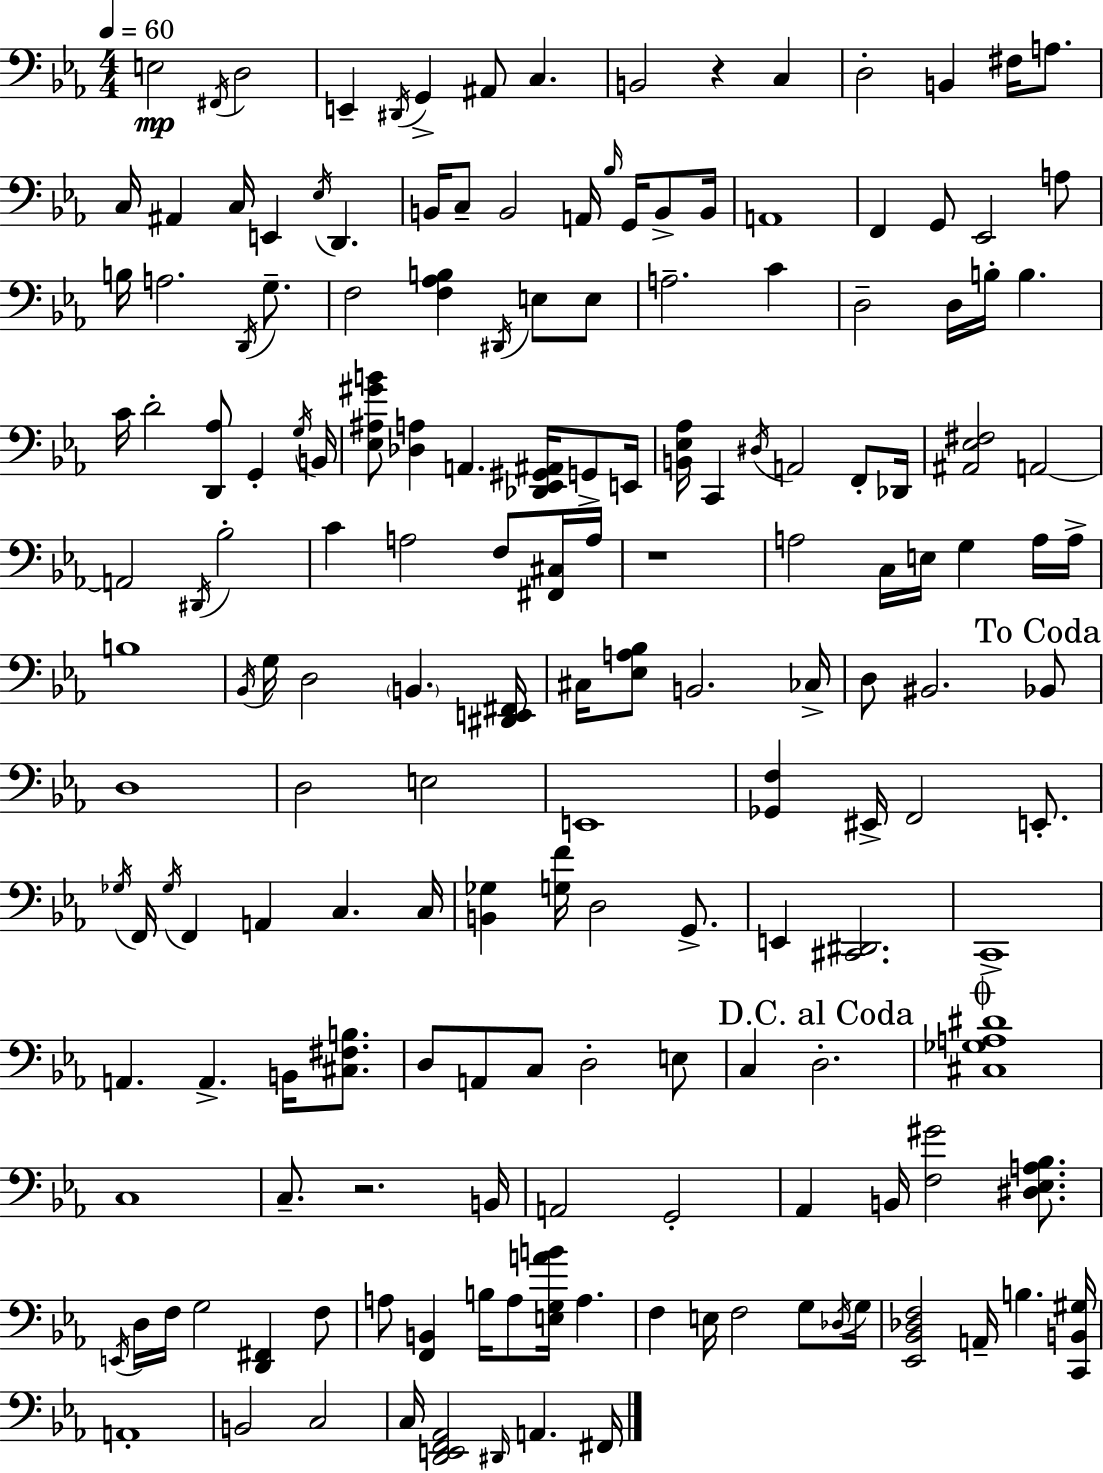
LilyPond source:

{
  \clef bass
  \numericTimeSignature
  \time 4/4
  \key c \minor
  \tempo 4 = 60
  e2\mp \acciaccatura { fis,16 } d2 | e,4-- \acciaccatura { dis,16 } g,4-> ais,8 c4. | b,2 r4 c4 | d2-. b,4 fis16 a8. | \break c16 ais,4 c16 e,4 \acciaccatura { ees16 } d,4. | b,16 c8-- b,2 a,16 \grace { bes16 } g,16 b,8-> b,16 | a,1 | f,4 g,8 ees,2 a8 | \break b16 a2. \acciaccatura { d,16 } g8.-- | f2 <f aes b>4 \acciaccatura { dis,16 } e8 e8 | a2.-- c'4 | d2-- d16 b16-. b4. | \break c'16 d'2-. <d, aes>8 g,4-. \acciaccatura { g16 } b,16 | <ees ais gis' b'>8 <des a>4 a,4. <des, ees, gis, ais,>16 g,8-> e,16 | <b, ees aes>16 c,4 \acciaccatura { dis16 } a,2 f,8-. des,16 | <ais, ees fis>2 a,2~ | \break a,2 \acciaccatura { dis,16 } bes2-. | c'4 a2 f8 <fis, cis>16 a16 | r1 | a2 c16 e16 g4 a16 a16-> | \break b1 | \acciaccatura { bes,16 } g16 d2 \parenthesize b,4. <dis, e, fis,>16 | cis16 <ees a bes>8 b,2. ces16-> | d8 bis,2. bes,8 | \break \once \override Score.RehearsalMark.break-visibility = #begin-of-line-invisible \once \override Score.RehearsalMark.self-alignment-X = #RIGHT \mark "To Coda" d1 | d2 e2 | e,1 | <ges, f>4 eis,16-> f,2 e,8.-. | \break \acciaccatura { ges16 } f,16 \acciaccatura { ges16 } f,4 a,4 c4. c16 | <b, ges>4 <g f'>16 d2 g,8.-> | e,4 <cis, dis,>2. | c,1-> | \break a,4. a,4.-> b,16 <cis fis b>8. | d8 a,8 c8 d2-. e8 | c4 d2.-. | \once \override Score.RehearsalMark.break-visibility = #begin-of-line-invisible \once \override Score.RehearsalMark.self-alignment-X = #RIGHT \mark "D.C. al Coda" <>^\markup { \musicglyph "scripts.coda" } <cis ges a dis'>1 | \break c1 | c8.-- r2. b,16 | a,2 g,2-. | aes,4 b,16 <f gis'>2 <dis ees a bes>8. | \break \acciaccatura { e,16 } d16 f16 g2 <d, fis,>4 f8 | a8 <f, b,>4 b16 a8 <e g a' b'>16 a4. | f4 e16 f2 g8 \acciaccatura { des16 } g16 | <ees, bes, des f>2 a,16-- b4. <c, b, gis>16 | \break a,1-. | b,2 c2 | c16 <d, e, f, aes,>2 \grace { dis,16 } a,4. fis,16 | \bar "|."
}